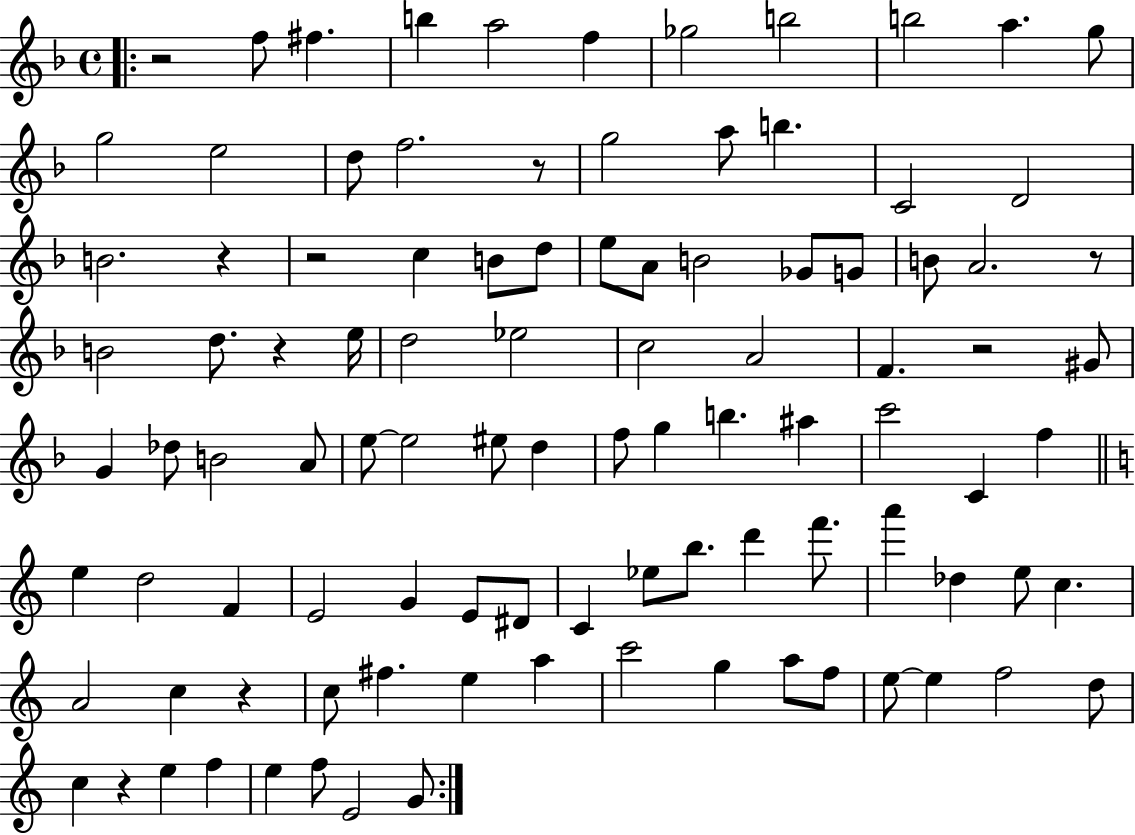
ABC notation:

X:1
T:
M:C
L:1/8
K:F
|: z4 f ^f3 | =b2 a4 f2 | _g4 =b4 | =b4 a3 g |
g4 e4 | d f6 z | g4 a =b3 | C4 D4 |
=B6 z2 | z4 c2 =B d | e A =B4 _G =G | =B A6 z |
=B4 d3/2 z2 e/2 | d4 _e4 | c4 A4 | F3 z4 ^G |
G2 _d =B4 A | e- e4 ^e d2 | f g2 =b3 ^a2 | c'4 C2 f2 ||
K:C
e2 d4 F2 | E4 G2 E ^D | C2 _e b3/2 d'2 f'3/2 | a'2 _d2 e c3 |
A4 c2 z2 | c ^f3 e2 a2 | c'4 g2 a f | e- e2 f4 d |
c2 z2 e2 f2 | e2 f E4 G :|